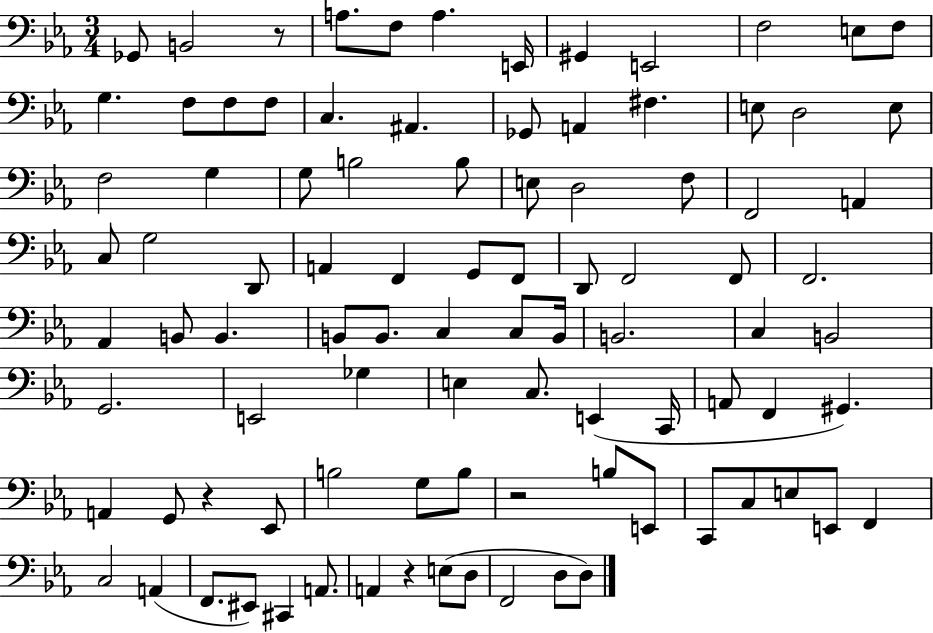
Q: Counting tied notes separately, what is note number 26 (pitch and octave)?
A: G3